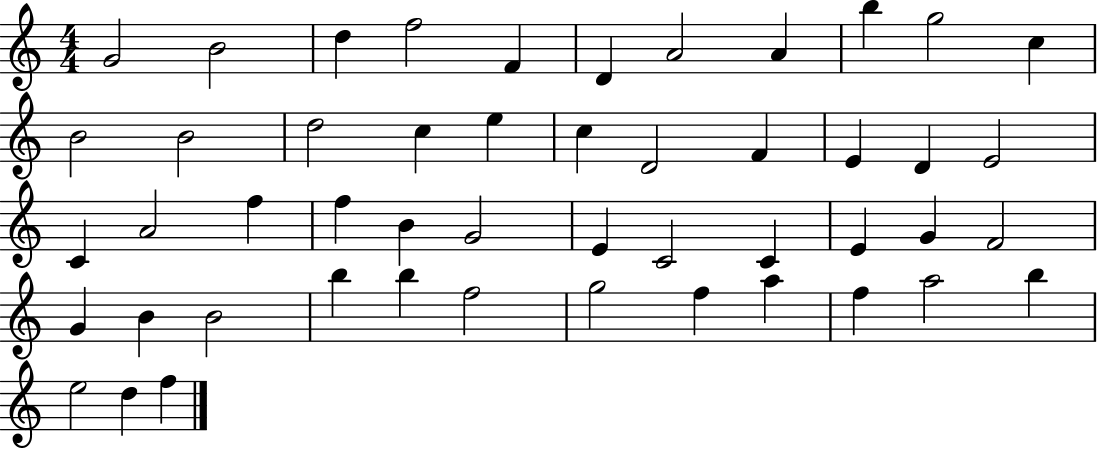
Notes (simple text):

G4/h B4/h D5/q F5/h F4/q D4/q A4/h A4/q B5/q G5/h C5/q B4/h B4/h D5/h C5/q E5/q C5/q D4/h F4/q E4/q D4/q E4/h C4/q A4/h F5/q F5/q B4/q G4/h E4/q C4/h C4/q E4/q G4/q F4/h G4/q B4/q B4/h B5/q B5/q F5/h G5/h F5/q A5/q F5/q A5/h B5/q E5/h D5/q F5/q